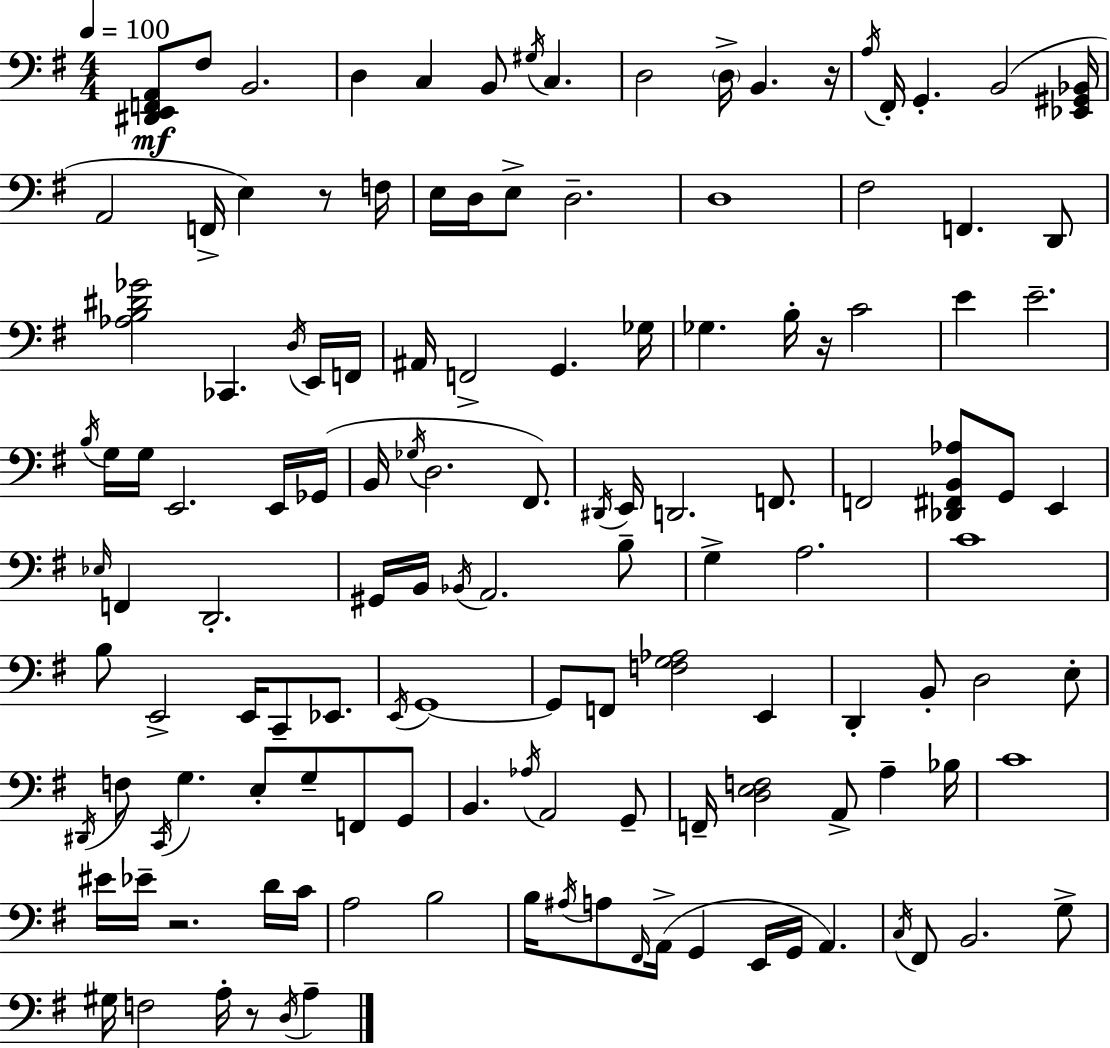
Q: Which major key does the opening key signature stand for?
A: G major